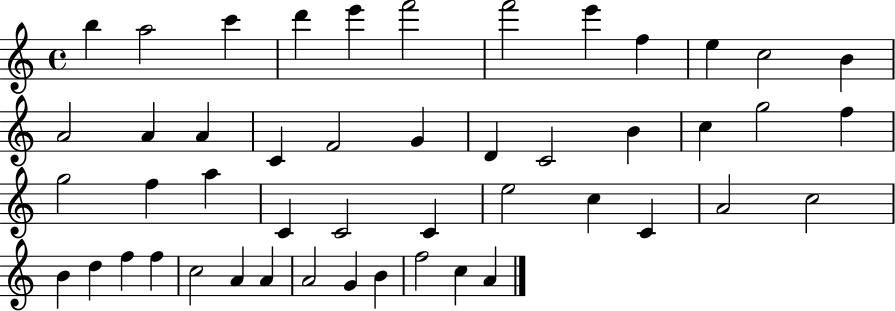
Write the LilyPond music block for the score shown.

{
  \clef treble
  \time 4/4
  \defaultTimeSignature
  \key c \major
  b''4 a''2 c'''4 | d'''4 e'''4 f'''2 | f'''2 e'''4 f''4 | e''4 c''2 b'4 | \break a'2 a'4 a'4 | c'4 f'2 g'4 | d'4 c'2 b'4 | c''4 g''2 f''4 | \break g''2 f''4 a''4 | c'4 c'2 c'4 | e''2 c''4 c'4 | a'2 c''2 | \break b'4 d''4 f''4 f''4 | c''2 a'4 a'4 | a'2 g'4 b'4 | f''2 c''4 a'4 | \break \bar "|."
}